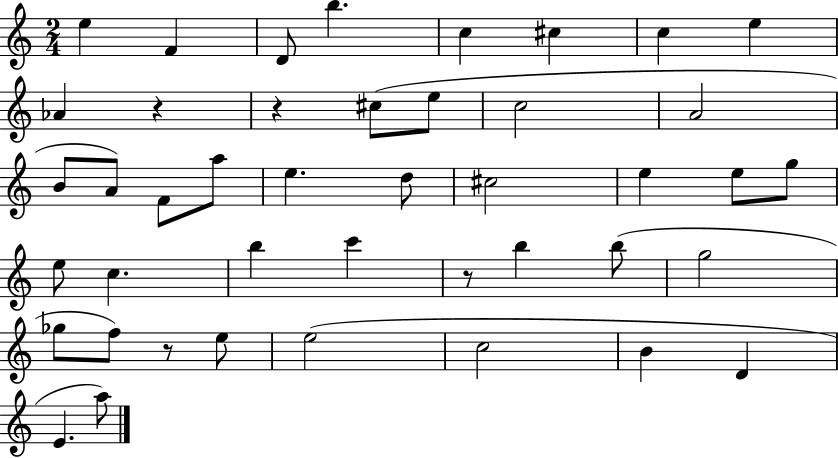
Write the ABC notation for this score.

X:1
T:
M:2/4
L:1/8
K:C
e2 F2 | D b3 | c2 ^c2 | c2 e2 |
_A2 z2 | z2 (^c e | c4 | A4 |
B A) F a | e3 d | ^c4 | e2 e g |
e c3 | b2 c'2 | z b2 (b | g4 |
_g f) z e | (e4 | c4 | B2 D2 |
E3 a) |]